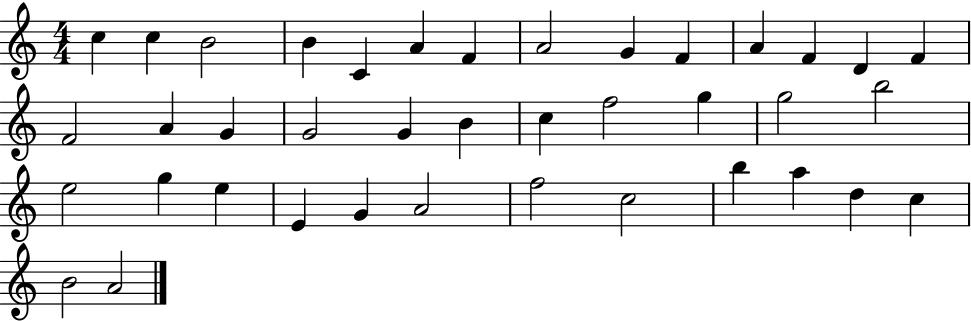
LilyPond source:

{
  \clef treble
  \numericTimeSignature
  \time 4/4
  \key c \major
  c''4 c''4 b'2 | b'4 c'4 a'4 f'4 | a'2 g'4 f'4 | a'4 f'4 d'4 f'4 | \break f'2 a'4 g'4 | g'2 g'4 b'4 | c''4 f''2 g''4 | g''2 b''2 | \break e''2 g''4 e''4 | e'4 g'4 a'2 | f''2 c''2 | b''4 a''4 d''4 c''4 | \break b'2 a'2 | \bar "|."
}